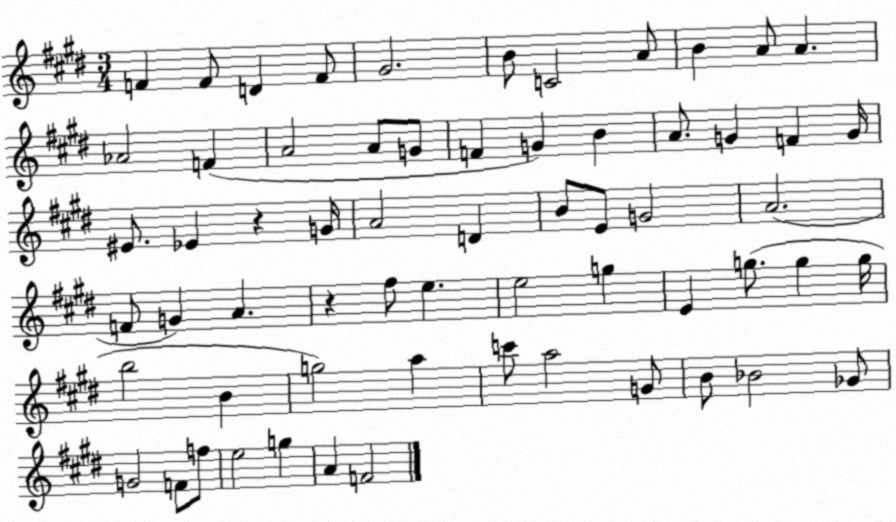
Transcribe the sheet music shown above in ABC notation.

X:1
T:
M:3/4
L:1/8
K:E
=F2 =F =D2 =F | G6 | B =C4 A | B2 A A3 |
_A4 (=F2 | A4 A =G | =F2 =G2) B2 | A3/2 =G2 =F2 =G/2 |
^E3/2 _E2 z2 =G/2 | A4 =D2 | B E =G4 | (A6 |
=F =G2) A3 | z2 f e3 | e4 =g2 | E2 (=g3/2 =g2 =g/2 |
b4 B2 | =g4) a2 | =c' a4 =G | B _B4 _G |
=G4 =F =f | e4 =g2 | A2 =F4 |]